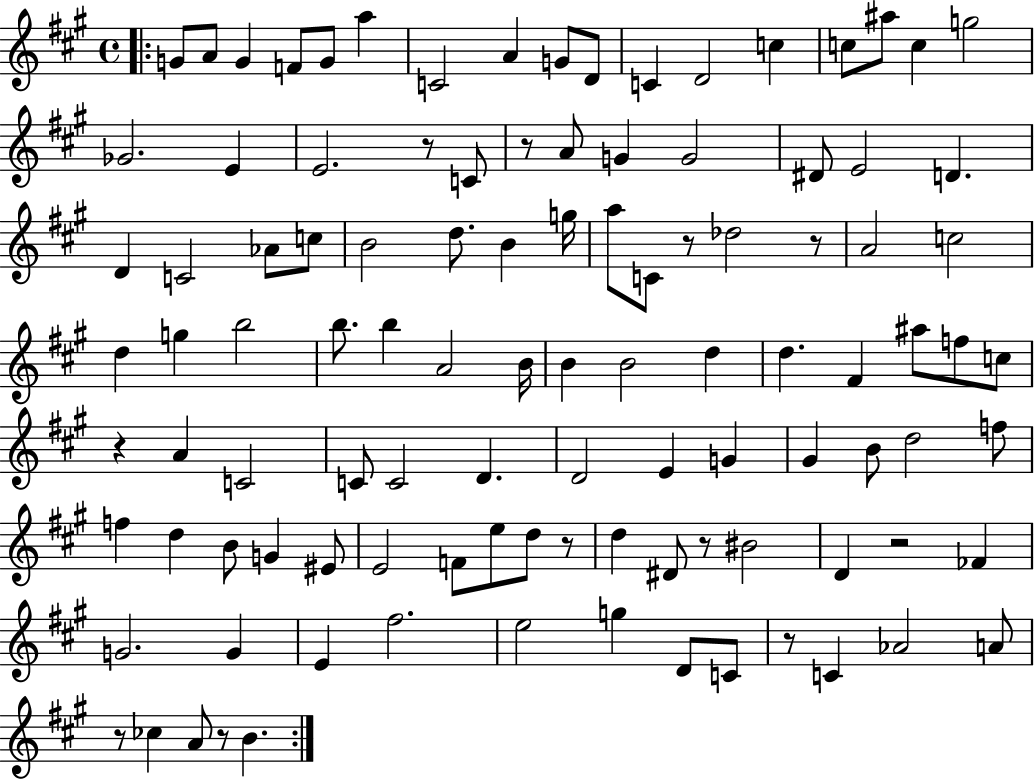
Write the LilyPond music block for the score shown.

{
  \clef treble
  \time 4/4
  \defaultTimeSignature
  \key a \major
  \repeat volta 2 { \bar ".|:" g'8 a'8 g'4 f'8 g'8 a''4 | c'2 a'4 g'8 d'8 | c'4 d'2 c''4 | c''8 ais''8 c''4 g''2 | \break ges'2. e'4 | e'2. r8 c'8 | r8 a'8 g'4 g'2 | dis'8 e'2 d'4. | \break d'4 c'2 aes'8 c''8 | b'2 d''8. b'4 g''16 | a''8 c'8 r8 des''2 r8 | a'2 c''2 | \break d''4 g''4 b''2 | b''8. b''4 a'2 b'16 | b'4 b'2 d''4 | d''4. fis'4 ais''8 f''8 c''8 | \break r4 a'4 c'2 | c'8 c'2 d'4. | d'2 e'4 g'4 | gis'4 b'8 d''2 f''8 | \break f''4 d''4 b'8 g'4 eis'8 | e'2 f'8 e''8 d''8 r8 | d''4 dis'8 r8 bis'2 | d'4 r2 fes'4 | \break g'2. g'4 | e'4 fis''2. | e''2 g''4 d'8 c'8 | r8 c'4 aes'2 a'8 | \break r8 ces''4 a'8 r8 b'4. | }
}